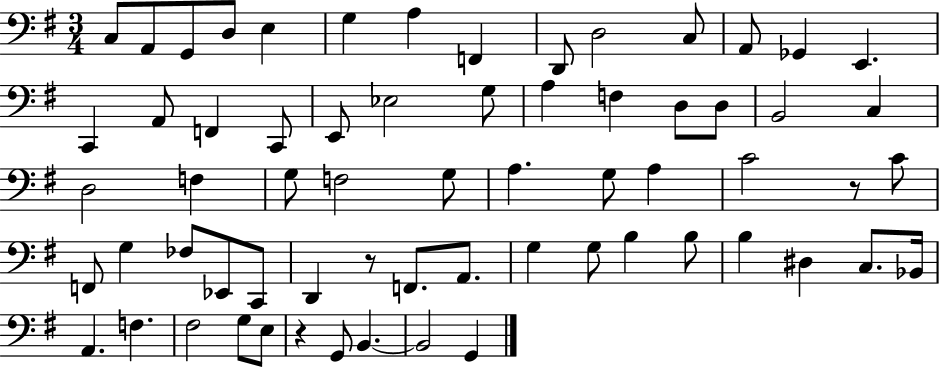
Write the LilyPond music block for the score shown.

{
  \clef bass
  \numericTimeSignature
  \time 3/4
  \key g \major
  c8 a,8 g,8 d8 e4 | g4 a4 f,4 | d,8 d2 c8 | a,8 ges,4 e,4. | \break c,4 a,8 f,4 c,8 | e,8 ees2 g8 | a4 f4 d8 d8 | b,2 c4 | \break d2 f4 | g8 f2 g8 | a4. g8 a4 | c'2 r8 c'8 | \break f,8 g4 fes8 ees,8 c,8 | d,4 r8 f,8. a,8. | g4 g8 b4 b8 | b4 dis4 c8. bes,16 | \break a,4. f4. | fis2 g8 e8 | r4 g,8 b,4.~ | b,2 g,4 | \break \bar "|."
}